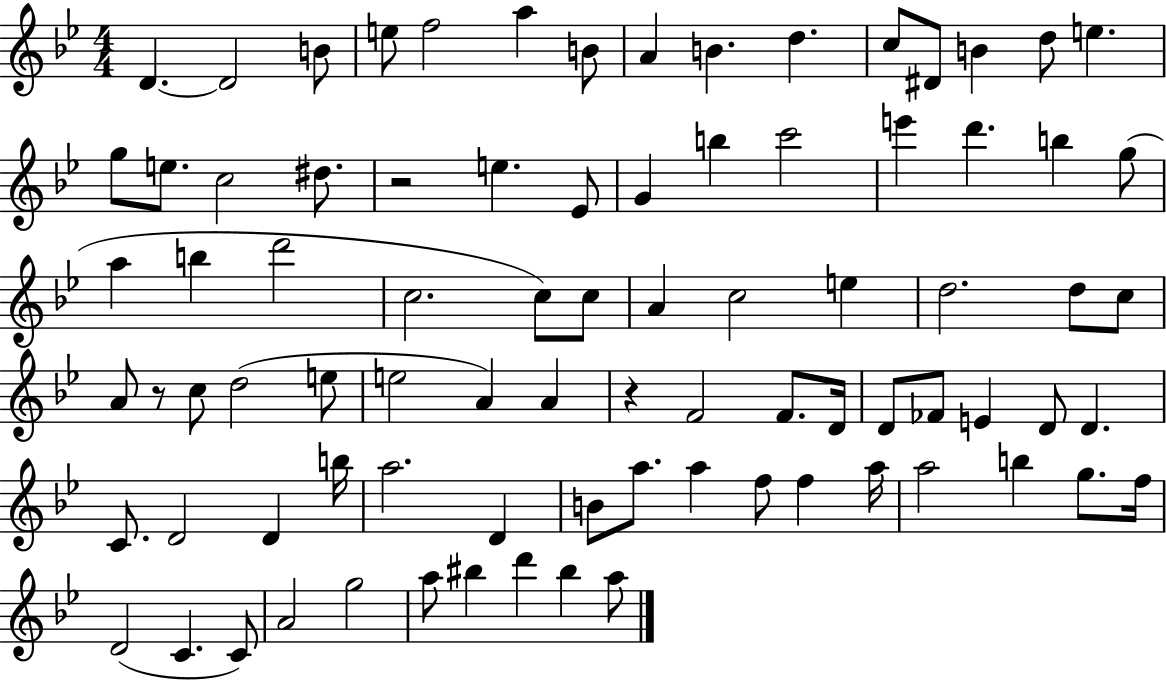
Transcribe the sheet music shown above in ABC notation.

X:1
T:
M:4/4
L:1/8
K:Bb
D3- D4 =B | =e f4 a2 =B | A2 =B3 d3 | c ^D =B2 =d =e3 |
g =e3/2 c4 ^d3/2 | z4 =e3 _E | G2 =b2 c'4 | =e'2 d'3 =b2 (g |
a2 =b2 d'4 | c6 c) c | A2 c4 =e2 | d6 d c |
A z c (d4 =e | =e4 A2) A2 | z2 F4 F3/2 D/2 | D _F =E2 D D3 |
C3/2 D4 D2 =b/2 | a6 D2 | =B a3/2 a2 f f2 a/2 | a4 =b2 g3/2 f/2 |
(D4 C3 C) | A4 g4 | a ^b2 d'2 ^b2 a |]